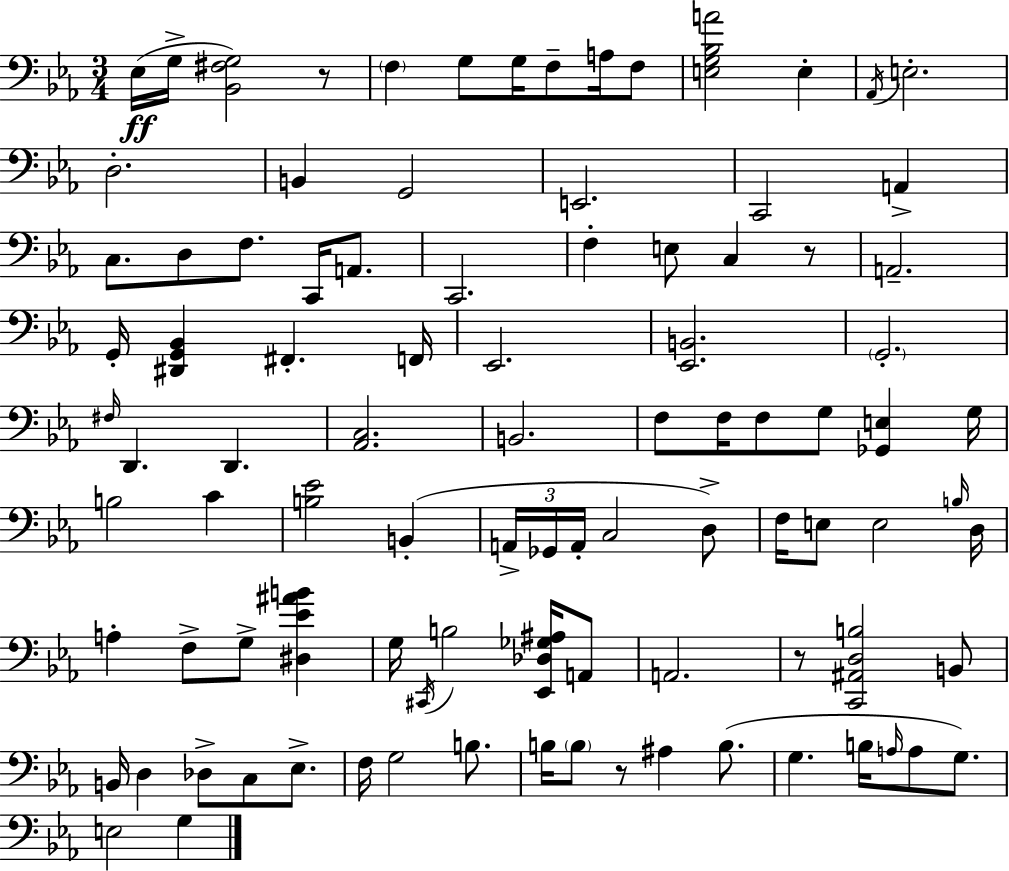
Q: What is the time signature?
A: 3/4